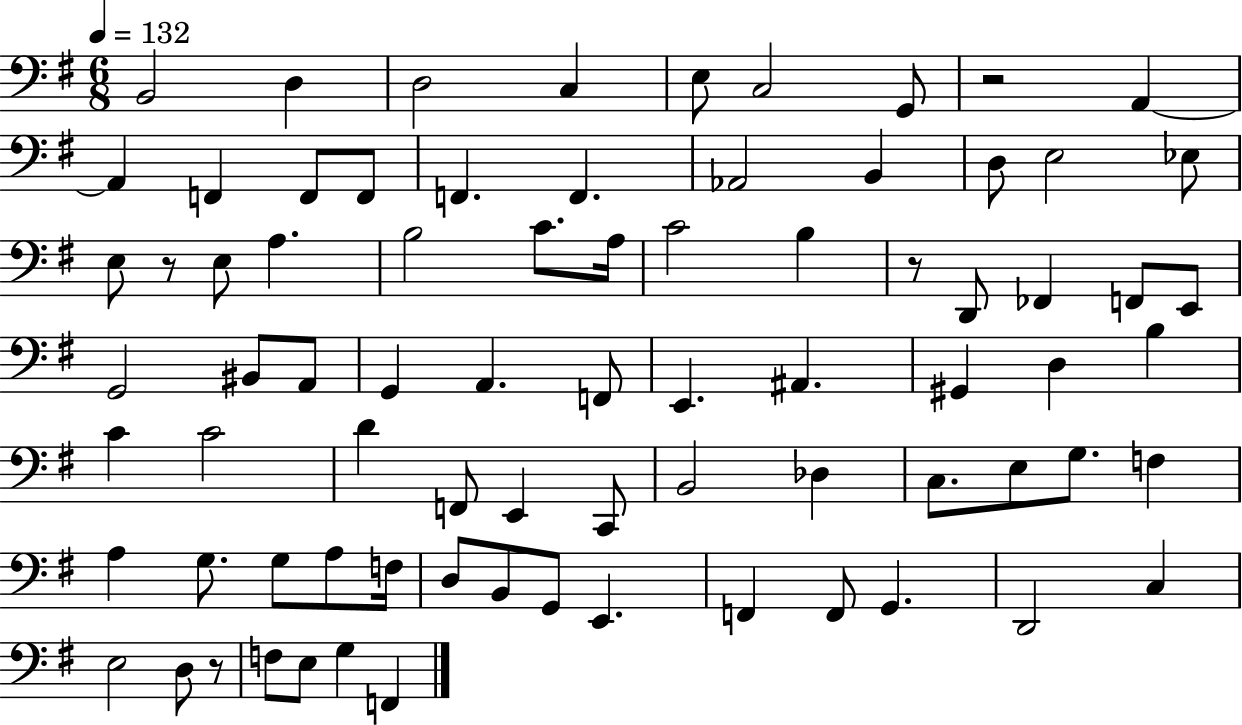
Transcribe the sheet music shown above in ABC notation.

X:1
T:
M:6/8
L:1/8
Q:1/4=132
K:G clef=bass
B,,4 D,2 | D,4 C,2 | E, C,4 G,, | z4 A,,2- |
A,,2 =F,,2 =F,, =F,, | =F,,3 =F,,3 | _A,,4 B,,2 | D, E,4 _E, |
E, z E, A,3 | B,4 C3/2 A,/2 | C4 B,2 | z D,, _F,,2 =F,, E,, |
G,,4 ^B,, A,, | G,,2 A,,3 =F,, | E,,3 ^A,,3 | ^G,,2 D,2 B,2 |
C2 C4 | D2 =F,, E,,2 C,, | B,,4 _D,2 | C,3/2 E, G,3/2 =F,2 |
A,2 G,3/2 G, A, =F,/2 | D, B,, G,, E,,3 | =F,,2 =F,, G,,3 | D,,4 C,2 |
E,4 D, z | =F, E, G,2 =F,,2 |]